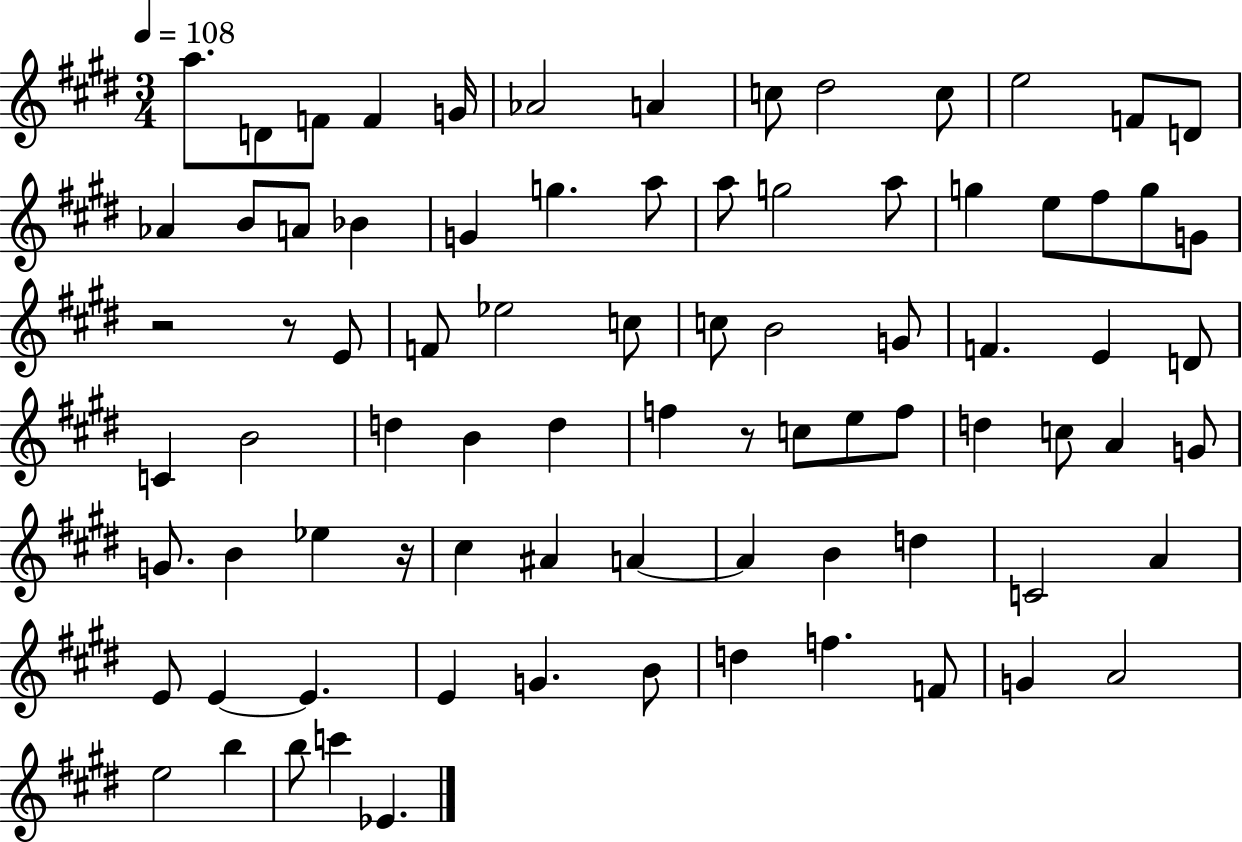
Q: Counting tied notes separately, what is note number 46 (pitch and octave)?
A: E5